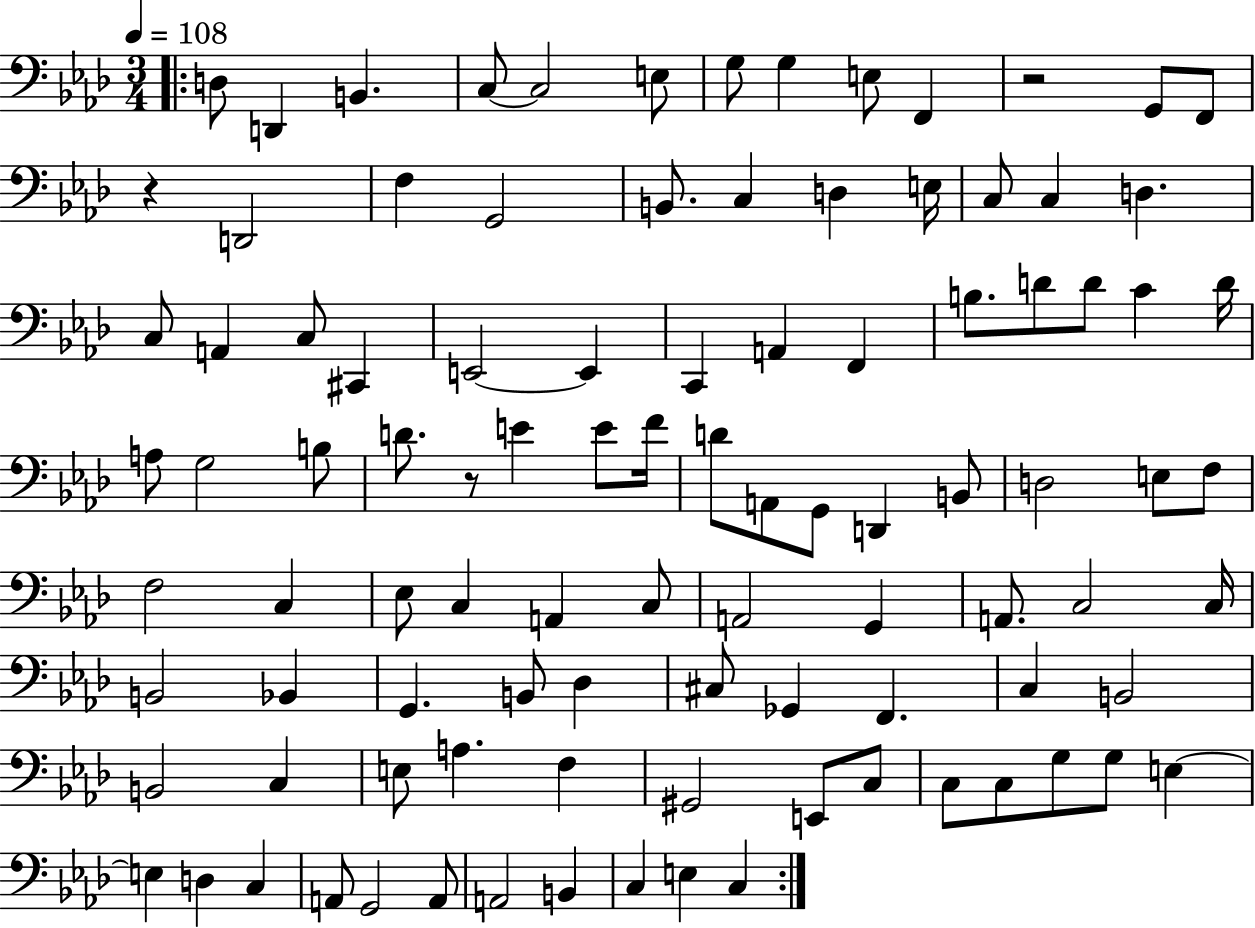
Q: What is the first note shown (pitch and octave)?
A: D3